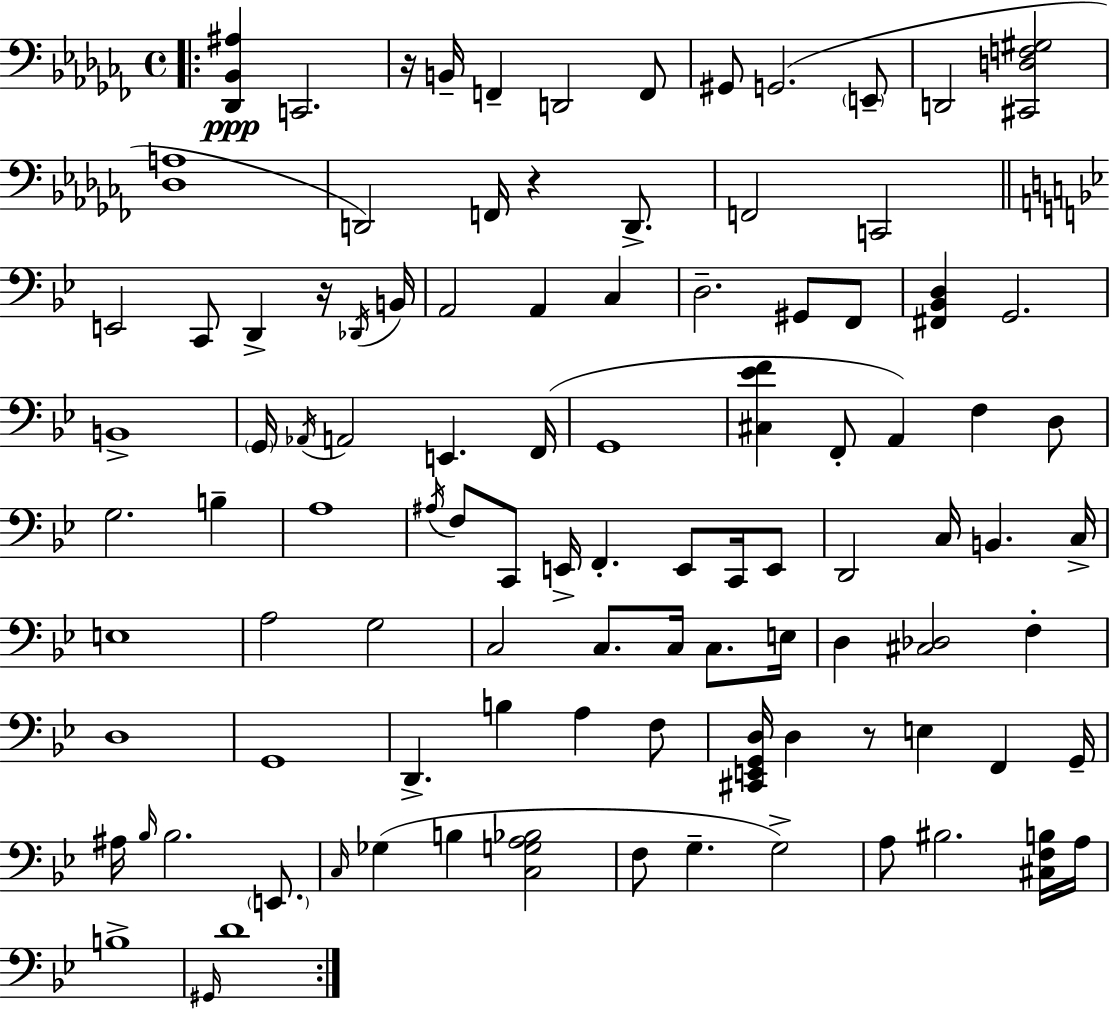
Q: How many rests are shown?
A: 4